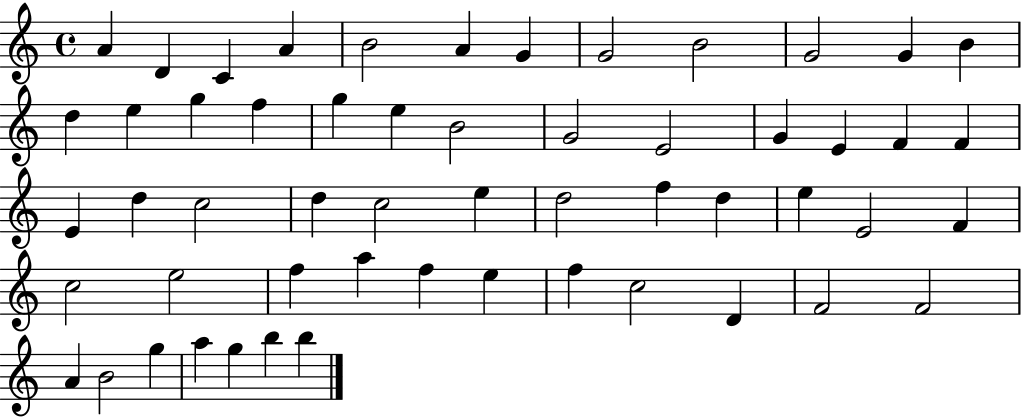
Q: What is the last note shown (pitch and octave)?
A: B5